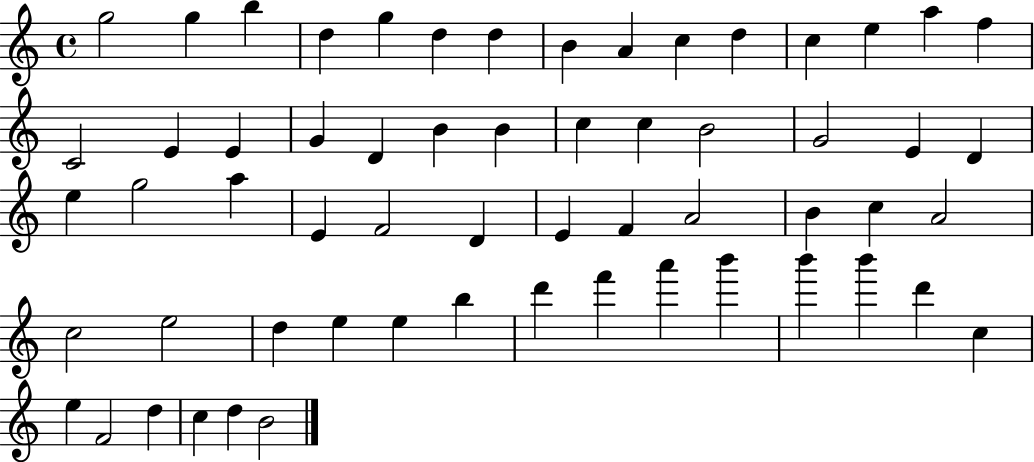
{
  \clef treble
  \time 4/4
  \defaultTimeSignature
  \key c \major
  g''2 g''4 b''4 | d''4 g''4 d''4 d''4 | b'4 a'4 c''4 d''4 | c''4 e''4 a''4 f''4 | \break c'2 e'4 e'4 | g'4 d'4 b'4 b'4 | c''4 c''4 b'2 | g'2 e'4 d'4 | \break e''4 g''2 a''4 | e'4 f'2 d'4 | e'4 f'4 a'2 | b'4 c''4 a'2 | \break c''2 e''2 | d''4 e''4 e''4 b''4 | d'''4 f'''4 a'''4 b'''4 | b'''4 b'''4 d'''4 c''4 | \break e''4 f'2 d''4 | c''4 d''4 b'2 | \bar "|."
}